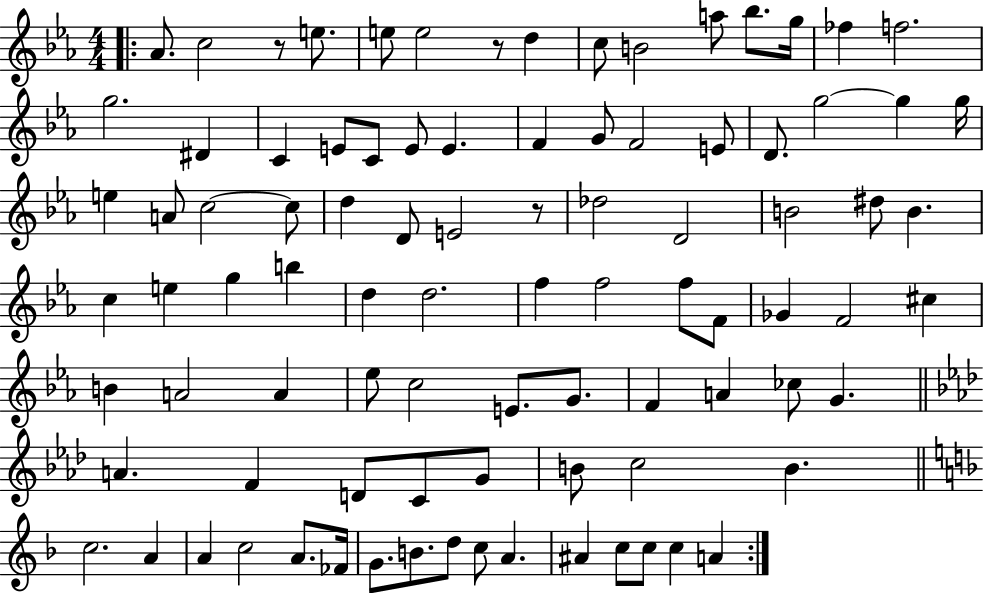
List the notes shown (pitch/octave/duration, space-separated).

Ab4/e. C5/h R/e E5/e. E5/e E5/h R/e D5/q C5/e B4/h A5/e Bb5/e. G5/s Fb5/q F5/h. G5/h. D#4/q C4/q E4/e C4/e E4/e E4/q. F4/q G4/e F4/h E4/e D4/e. G5/h G5/q G5/s E5/q A4/e C5/h C5/e D5/q D4/e E4/h R/e Db5/h D4/h B4/h D#5/e B4/q. C5/q E5/q G5/q B5/q D5/q D5/h. F5/q F5/h F5/e F4/e Gb4/q F4/h C#5/q B4/q A4/h A4/q Eb5/e C5/h E4/e. G4/e. F4/q A4/q Cb5/e G4/q. A4/q. F4/q D4/e C4/e G4/e B4/e C5/h B4/q. C5/h. A4/q A4/q C5/h A4/e. Fb4/s G4/e. B4/e. D5/e C5/e A4/q. A#4/q C5/e C5/e C5/q A4/q